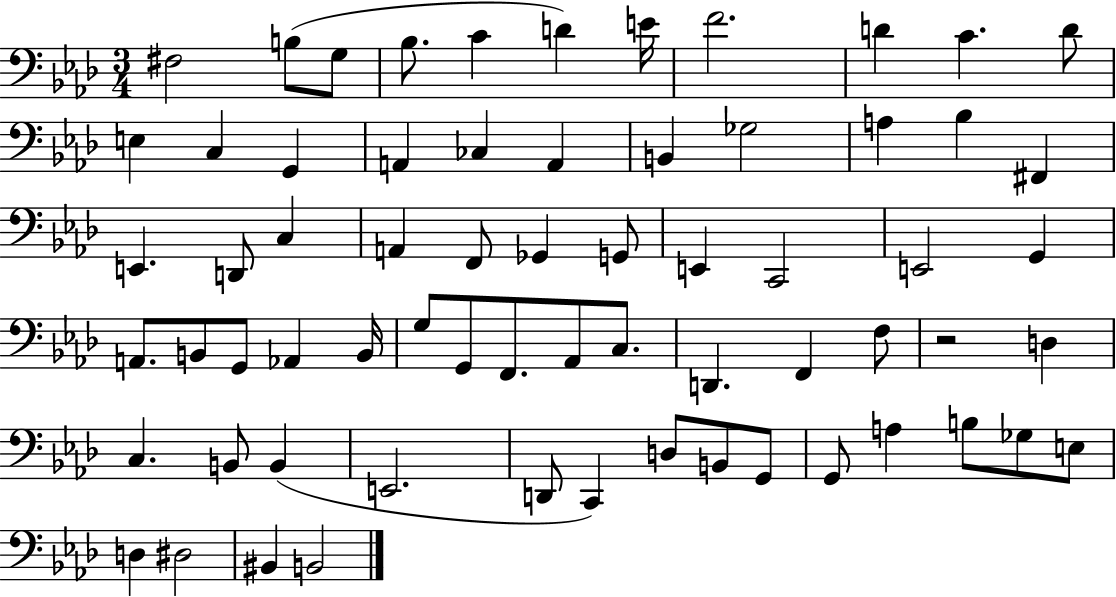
{
  \clef bass
  \numericTimeSignature
  \time 3/4
  \key aes \major
  fis2 b8( g8 | bes8. c'4 d'4) e'16 | f'2. | d'4 c'4. d'8 | \break e4 c4 g,4 | a,4 ces4 a,4 | b,4 ges2 | a4 bes4 fis,4 | \break e,4. d,8 c4 | a,4 f,8 ges,4 g,8 | e,4 c,2 | e,2 g,4 | \break a,8. b,8 g,8 aes,4 b,16 | g8 g,8 f,8. aes,8 c8. | d,4. f,4 f8 | r2 d4 | \break c4. b,8 b,4( | e,2. | d,8 c,4) d8 b,8 g,8 | g,8 a4 b8 ges8 e8 | \break d4 dis2 | bis,4 b,2 | \bar "|."
}